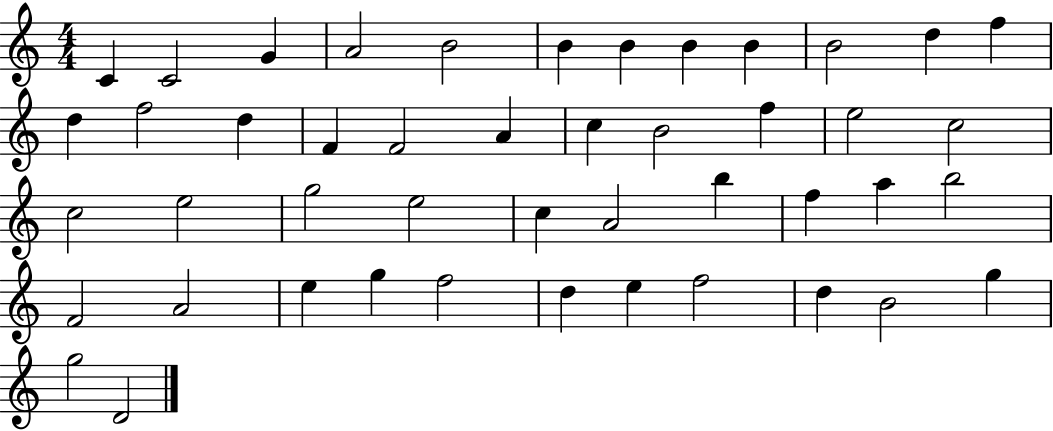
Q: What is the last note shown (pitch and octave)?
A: D4